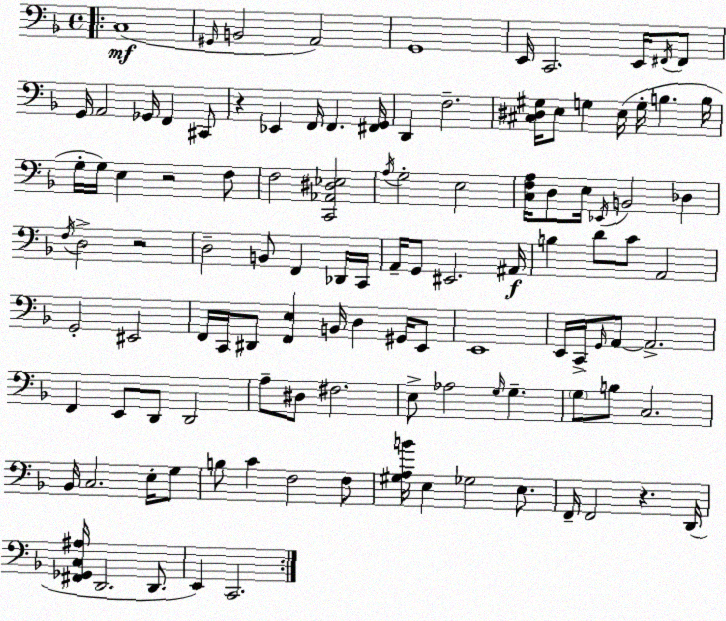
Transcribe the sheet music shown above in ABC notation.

X:1
T:
M:C
L:1/8
K:Dm clef=bass
|: (!mf!C,8 | {^G,,/2} =B,,4 A,,4) | G,,8 | E,,/2 C,,6 E,,/2 {/^F,,/2} ^F,, |
G,,/2 A,,4 _G,,/2 F,,2 ^C,, | z2 _E,,2 F,,/2 F,,3 [^F,,G,,]/2 | D,,2 !tenuto!F,6 | [^C,^D,^G,]/2 E, =G,2 (E,/2 .=G,/2 =B,3 =B,/2 |
.G,/2 G,/2) E,2 z4 F, | F,4 [C,,_A,,^D,_E,]4 | {/A,/2} .G,4 E,4 | [C,F,A,]/2 D, E,/2 {/_E,,/2} =B,,4 _D,2 |
{/F,/2} !accent!D,4 z4 | !tenuto!D,4 =B,, F,,2 _D,,/2 C,,/2 | !tenuto!A,,/2 G,, ^E,,6 !f!^A,,/2 | =B,2 D C A,,4 |
.G,,4 ^E,,4 | F,,/2 C,,/2 ^D,, [F,,E,]2 =B,,/2 =D,2 ^G,,/2 E,, | E,,8 | E,,/2 !accent!C,,/2 {G,,/2} A,,- !accent!A,,6 |
F,,2 E,, D,, D,,4 | !tenuto!A, ^D, ^F,6 | !accent!E, _A,4 {G,/2} !tenuto!G,3 | G, =B, C,6 |
B,,/2 C,6 .E,/2 G, | =B, C2 F,4 F, | [^G,A,=B]/2 E,2 _G,4 E,3/2 | !tenuto!F,,/2 F,,4 z3 (D,,/2 |
[^F,,_G,,C,^A,]/2 D,,6 D,,3/2 | E,,2) C,,6 :|